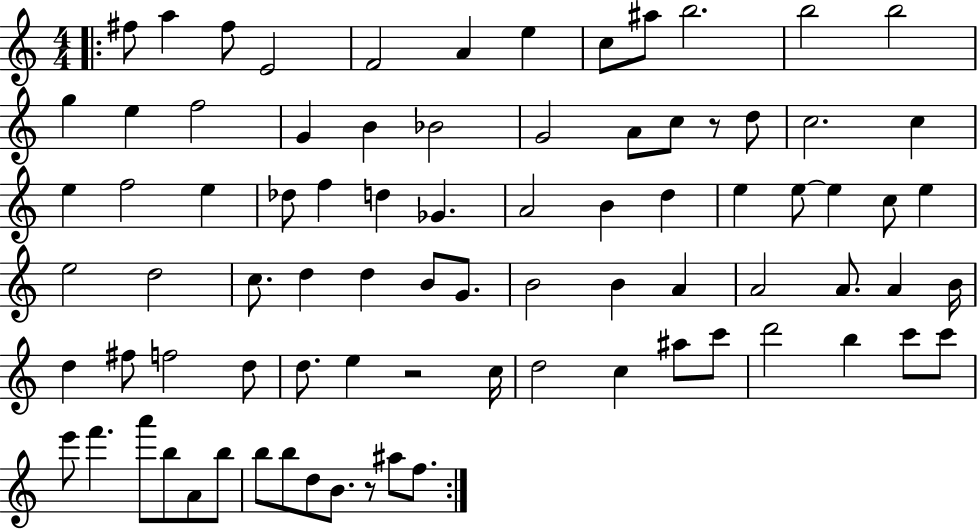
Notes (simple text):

F#5/e A5/q F#5/e E4/h F4/h A4/q E5/q C5/e A#5/e B5/h. B5/h B5/h G5/q E5/q F5/h G4/q B4/q Bb4/h G4/h A4/e C5/e R/e D5/e C5/h. C5/q E5/q F5/h E5/q Db5/e F5/q D5/q Gb4/q. A4/h B4/q D5/q E5/q E5/e E5/q C5/e E5/q E5/h D5/h C5/e. D5/q D5/q B4/e G4/e. B4/h B4/q A4/q A4/h A4/e. A4/q B4/s D5/q F#5/e F5/h D5/e D5/e. E5/q R/h C5/s D5/h C5/q A#5/e C6/e D6/h B5/q C6/e C6/e E6/e F6/q. A6/e B5/e A4/e B5/e B5/e B5/e D5/e B4/e. R/e A#5/e F5/e.